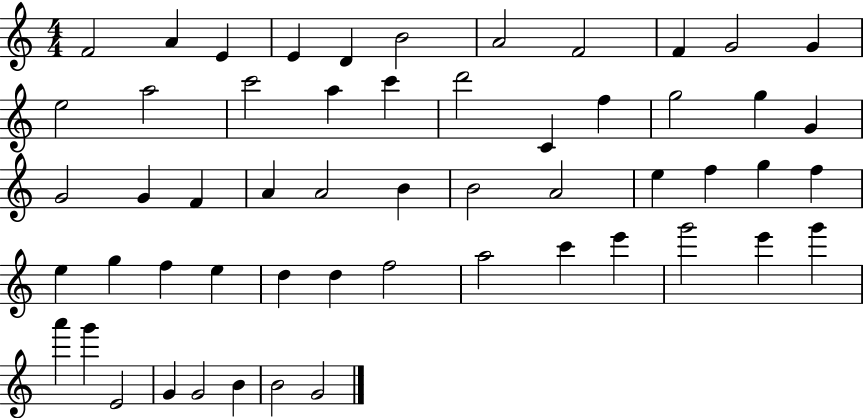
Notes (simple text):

F4/h A4/q E4/q E4/q D4/q B4/h A4/h F4/h F4/q G4/h G4/q E5/h A5/h C6/h A5/q C6/q D6/h C4/q F5/q G5/h G5/q G4/q G4/h G4/q F4/q A4/q A4/h B4/q B4/h A4/h E5/q F5/q G5/q F5/q E5/q G5/q F5/q E5/q D5/q D5/q F5/h A5/h C6/q E6/q G6/h E6/q G6/q A6/q G6/q E4/h G4/q G4/h B4/q B4/h G4/h